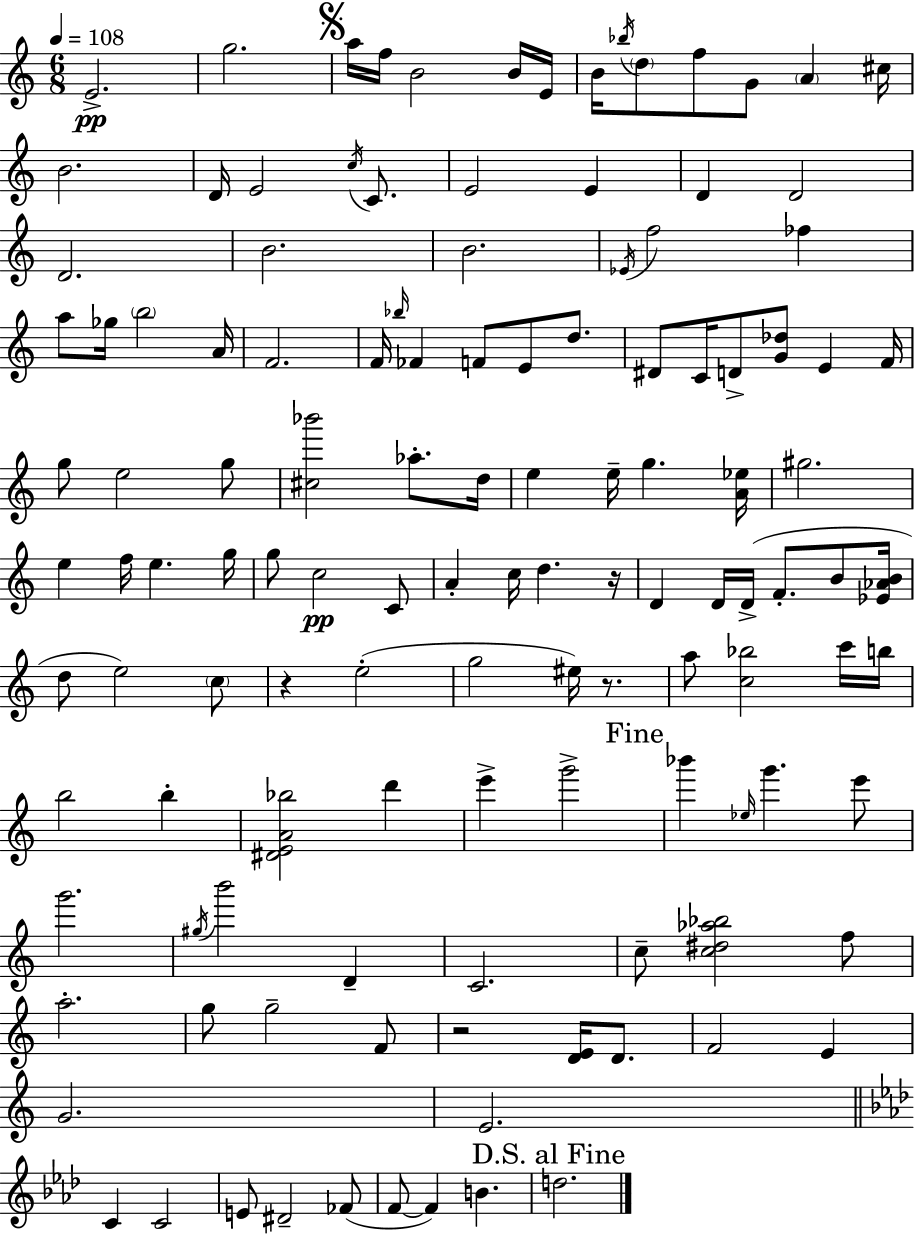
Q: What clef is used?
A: treble